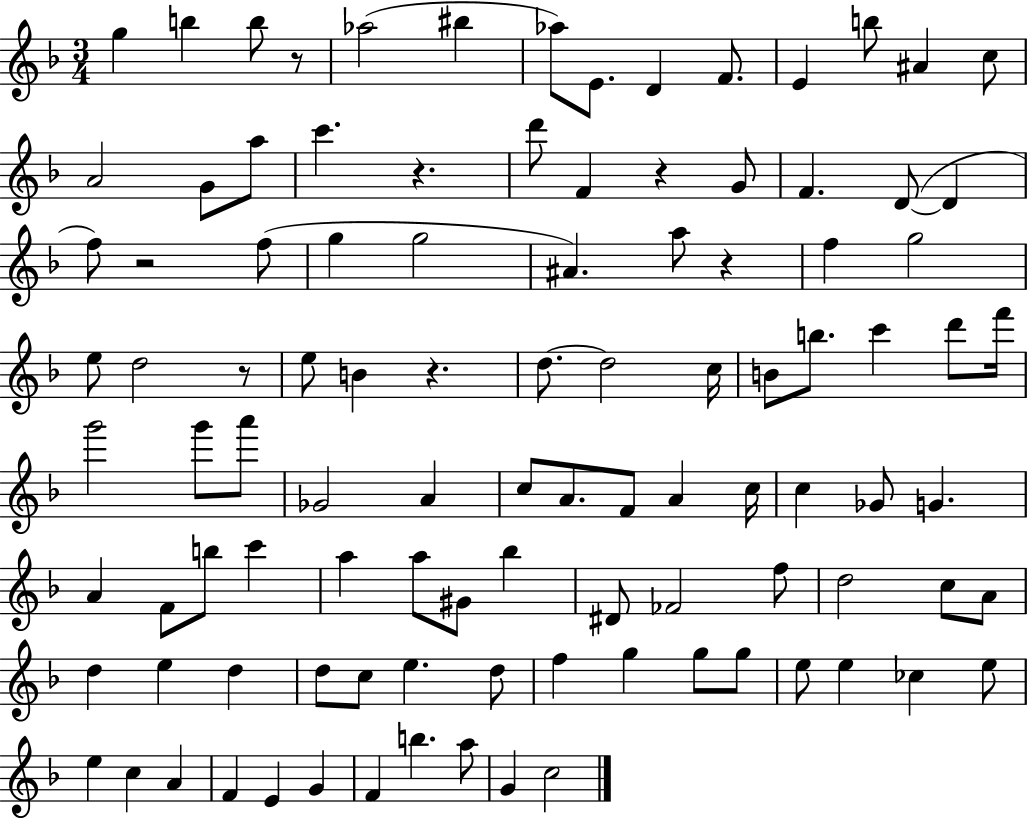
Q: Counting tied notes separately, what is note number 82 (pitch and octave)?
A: E5